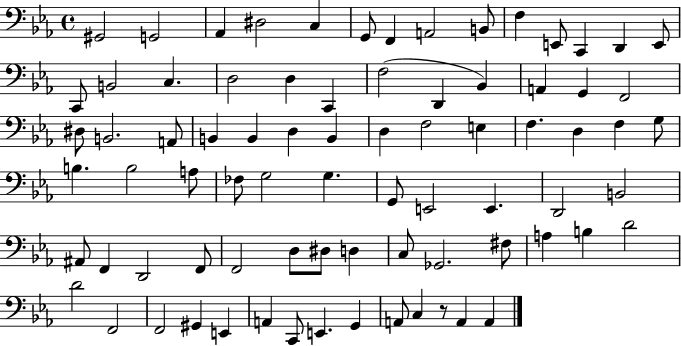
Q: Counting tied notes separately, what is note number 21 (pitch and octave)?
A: F3